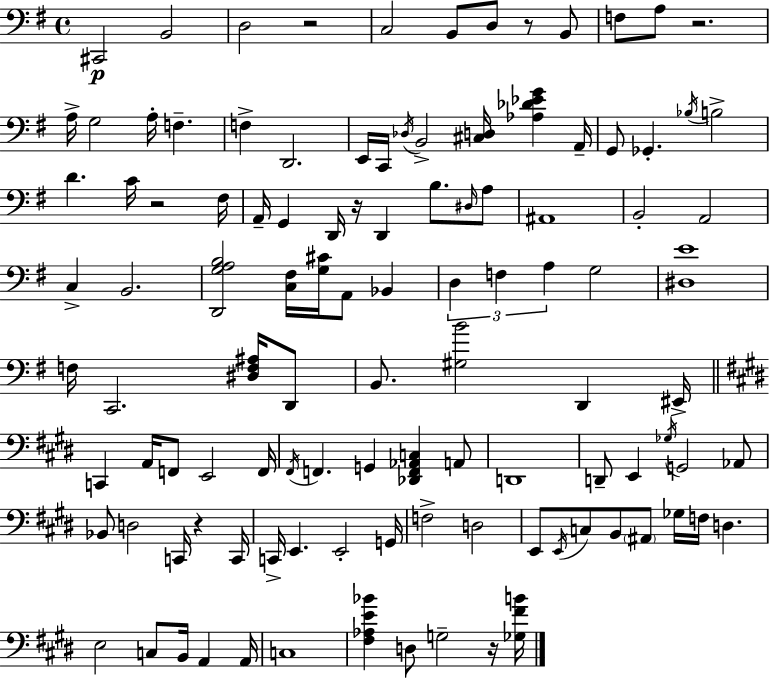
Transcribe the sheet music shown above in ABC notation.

X:1
T:
M:C
L:1/8
K:Em clef=bass
!p!^C,,4 B,,4 | D,4 z4 | C,4 B,, D, z B,, | =F, A, z6 |
!accent!A,/2 G,4 .A,/2 !tenuto!=F,3 | !accent!=F,2 D,,6 | E,,/2 C,,/2 {/_D,/2} !accent!B,,4 [^C,=D,]/2 [_A,_D_EG]2 !tenuto!=A,,/2 | G,, ._G,,3 {/_B,/2} !accent!=B,4 |
D3 C/2 z4 F,/2 | !tenuto!A,,/2 G,,2 D,,/2 z/2 D,,2 B,3/2 {^D,/2} A, | ^A,,8 | .B,,4 A,,4 |
!accent!C,2 B,,6 | [D,,G,A,B,]4 [C,F,]/2 [G,^C]/2 A,, _B,,2 | (3D,2 =F,2 A,2 G,4 | [^D,E]8 |
=F,/2 C,,6 [^D,=F,^A,]/2 =D,, | B,,3/2 [^G,B]4 D,,2 !accent!^E,,/2 ||
K:E clef=bass
=C,,2 A,,/2 =F,, E,,4 =F,,/2 | {/F,,/2} =F,,3 =G,,2 [_D,,=F,,_A,,=C,]2 =A,, | =D,,8 | !tenuto!=D,, E,,2 {/_G,/2} =G,,4 _A,, |
_B,, =D,4 =C,,/2 z2 =C,,/2 | !accent!=C,,/2 E,,3 .E,,4 =G,,/2 | !accent!=F,4 =D,4 | E,, {/E,,/2} =C, B,, ^A,, _G,/2 =F,/2 =D,3 |
E,4 =C, B,,/2 A,,2 A,,/2 | =C,8 | [F,_A,E_B]2 =D, !tenuto!=G,4 z/2 [_G,F=B]/2 |]